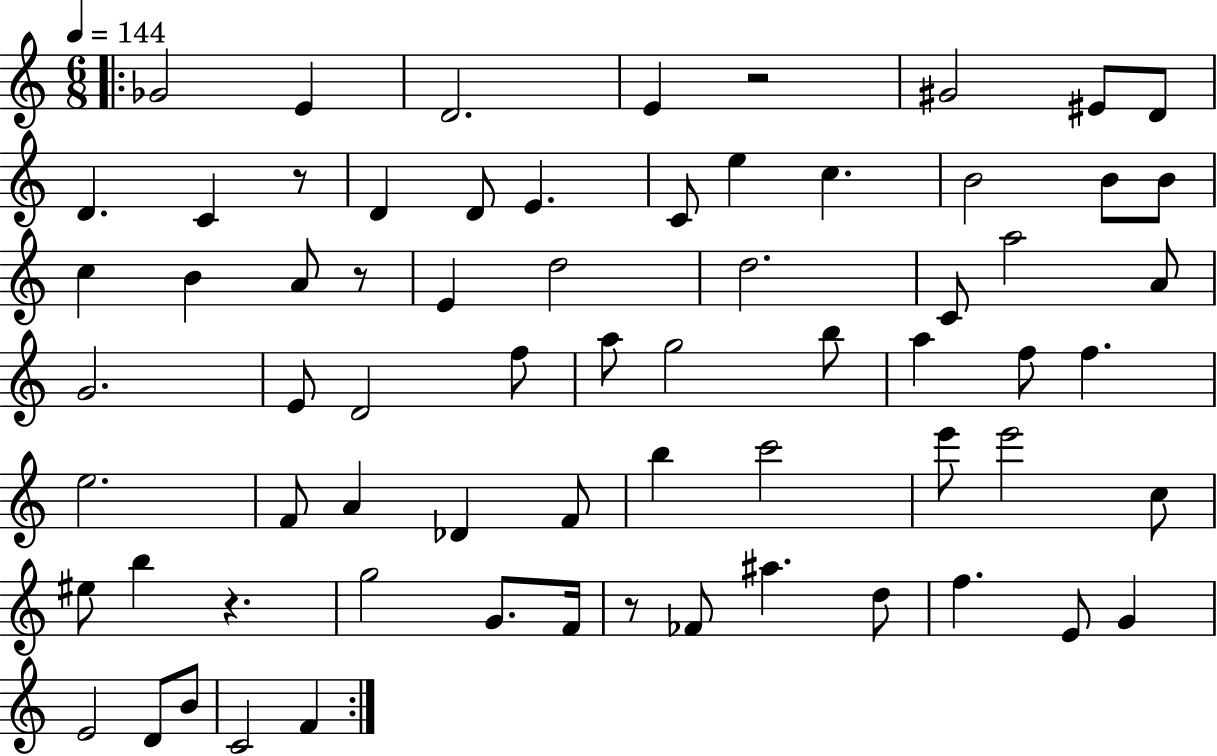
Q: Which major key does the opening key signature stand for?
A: C major